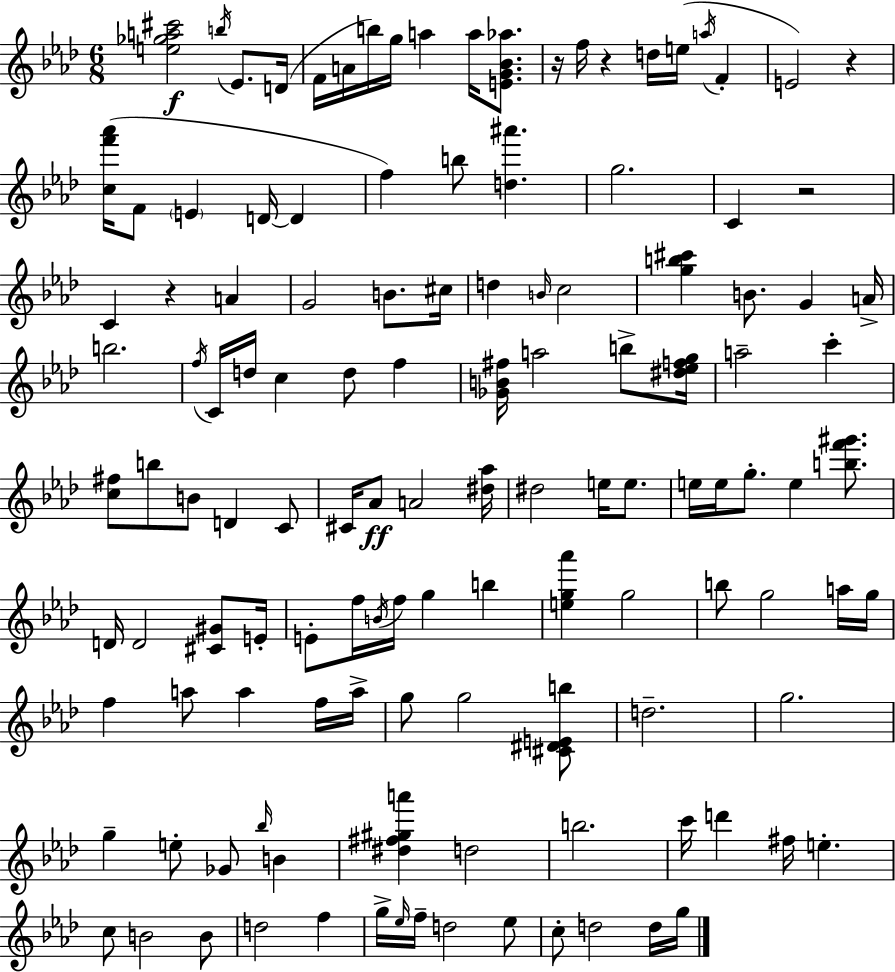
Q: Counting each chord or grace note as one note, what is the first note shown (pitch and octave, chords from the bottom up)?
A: [E5,Gb5,A5,C#6]